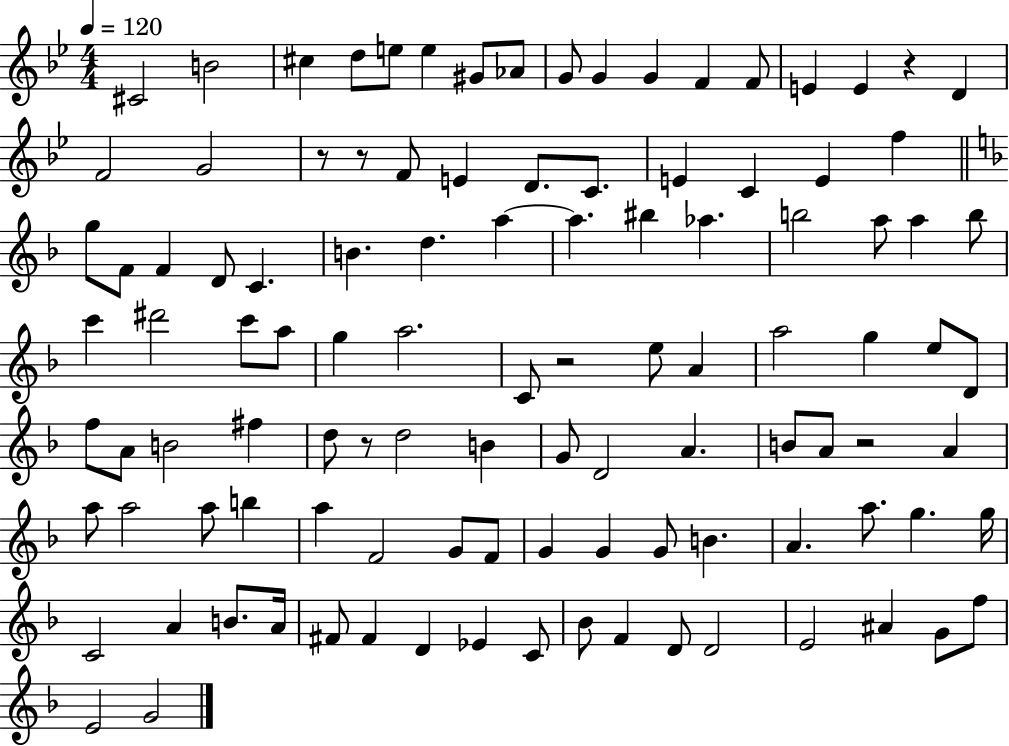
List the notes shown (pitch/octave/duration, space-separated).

C#4/h B4/h C#5/q D5/e E5/e E5/q G#4/e Ab4/e G4/e G4/q G4/q F4/q F4/e E4/q E4/q R/q D4/q F4/h G4/h R/e R/e F4/e E4/q D4/e. C4/e. E4/q C4/q E4/q F5/q G5/e F4/e F4/q D4/e C4/q. B4/q. D5/q. A5/q A5/q. B#5/q Ab5/q. B5/h A5/e A5/q B5/e C6/q D#6/h C6/e A5/e G5/q A5/h. C4/e R/h E5/e A4/q A5/h G5/q E5/e D4/e F5/e A4/e B4/h F#5/q D5/e R/e D5/h B4/q G4/e D4/h A4/q. B4/e A4/e R/h A4/q A5/e A5/h A5/e B5/q A5/q F4/h G4/e F4/e G4/q G4/q G4/e B4/q. A4/q. A5/e. G5/q. G5/s C4/h A4/q B4/e. A4/s F#4/e F#4/q D4/q Eb4/q C4/e Bb4/e F4/q D4/e D4/h E4/h A#4/q G4/e F5/e E4/h G4/h